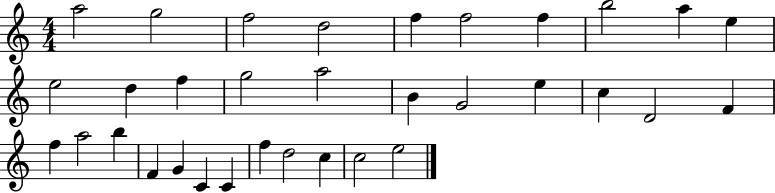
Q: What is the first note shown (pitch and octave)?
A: A5